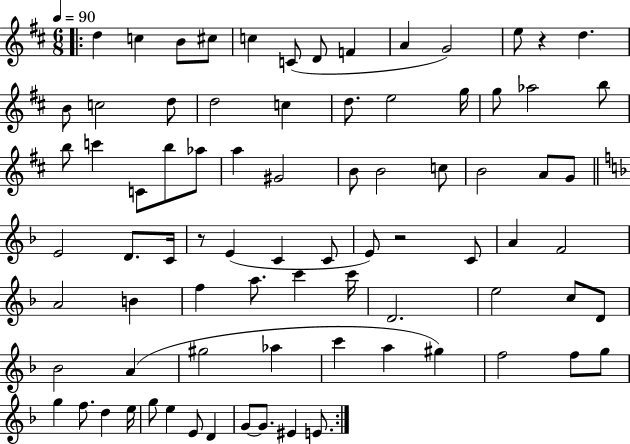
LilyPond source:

{
  \clef treble
  \numericTimeSignature
  \time 6/8
  \key d \major
  \tempo 4 = 90
  \repeat volta 2 { \bar ".|:" d''4 c''4 b'8 cis''8 | c''4 c'8( d'8 f'4 | a'4 g'2) | e''8 r4 d''4. | \break b'8 c''2 d''8 | d''2 c''4 | d''8. e''2 g''16 | g''8 aes''2 b''8 | \break b''8 c'''4 c'8 b''8 aes''8 | a''4 gis'2 | b'8 b'2 c''8 | b'2 a'8 g'8 | \break \bar "||" \break \key d \minor e'2 d'8. c'16 | r8 e'4( c'4 c'8 | e'8) r2 c'8 | a'4 f'2 | \break a'2 b'4 | f''4 a''8. c'''4 c'''16 | d'2. | e''2 c''8 d'8 | \break bes'2 a'4( | gis''2 aes''4 | c'''4 a''4 gis''4) | f''2 f''8 g''8 | \break g''4 f''8. d''4 e''16 | g''8 e''4 e'8 d'4 | g'8~ g'8. eis'4 e'8. | }
}